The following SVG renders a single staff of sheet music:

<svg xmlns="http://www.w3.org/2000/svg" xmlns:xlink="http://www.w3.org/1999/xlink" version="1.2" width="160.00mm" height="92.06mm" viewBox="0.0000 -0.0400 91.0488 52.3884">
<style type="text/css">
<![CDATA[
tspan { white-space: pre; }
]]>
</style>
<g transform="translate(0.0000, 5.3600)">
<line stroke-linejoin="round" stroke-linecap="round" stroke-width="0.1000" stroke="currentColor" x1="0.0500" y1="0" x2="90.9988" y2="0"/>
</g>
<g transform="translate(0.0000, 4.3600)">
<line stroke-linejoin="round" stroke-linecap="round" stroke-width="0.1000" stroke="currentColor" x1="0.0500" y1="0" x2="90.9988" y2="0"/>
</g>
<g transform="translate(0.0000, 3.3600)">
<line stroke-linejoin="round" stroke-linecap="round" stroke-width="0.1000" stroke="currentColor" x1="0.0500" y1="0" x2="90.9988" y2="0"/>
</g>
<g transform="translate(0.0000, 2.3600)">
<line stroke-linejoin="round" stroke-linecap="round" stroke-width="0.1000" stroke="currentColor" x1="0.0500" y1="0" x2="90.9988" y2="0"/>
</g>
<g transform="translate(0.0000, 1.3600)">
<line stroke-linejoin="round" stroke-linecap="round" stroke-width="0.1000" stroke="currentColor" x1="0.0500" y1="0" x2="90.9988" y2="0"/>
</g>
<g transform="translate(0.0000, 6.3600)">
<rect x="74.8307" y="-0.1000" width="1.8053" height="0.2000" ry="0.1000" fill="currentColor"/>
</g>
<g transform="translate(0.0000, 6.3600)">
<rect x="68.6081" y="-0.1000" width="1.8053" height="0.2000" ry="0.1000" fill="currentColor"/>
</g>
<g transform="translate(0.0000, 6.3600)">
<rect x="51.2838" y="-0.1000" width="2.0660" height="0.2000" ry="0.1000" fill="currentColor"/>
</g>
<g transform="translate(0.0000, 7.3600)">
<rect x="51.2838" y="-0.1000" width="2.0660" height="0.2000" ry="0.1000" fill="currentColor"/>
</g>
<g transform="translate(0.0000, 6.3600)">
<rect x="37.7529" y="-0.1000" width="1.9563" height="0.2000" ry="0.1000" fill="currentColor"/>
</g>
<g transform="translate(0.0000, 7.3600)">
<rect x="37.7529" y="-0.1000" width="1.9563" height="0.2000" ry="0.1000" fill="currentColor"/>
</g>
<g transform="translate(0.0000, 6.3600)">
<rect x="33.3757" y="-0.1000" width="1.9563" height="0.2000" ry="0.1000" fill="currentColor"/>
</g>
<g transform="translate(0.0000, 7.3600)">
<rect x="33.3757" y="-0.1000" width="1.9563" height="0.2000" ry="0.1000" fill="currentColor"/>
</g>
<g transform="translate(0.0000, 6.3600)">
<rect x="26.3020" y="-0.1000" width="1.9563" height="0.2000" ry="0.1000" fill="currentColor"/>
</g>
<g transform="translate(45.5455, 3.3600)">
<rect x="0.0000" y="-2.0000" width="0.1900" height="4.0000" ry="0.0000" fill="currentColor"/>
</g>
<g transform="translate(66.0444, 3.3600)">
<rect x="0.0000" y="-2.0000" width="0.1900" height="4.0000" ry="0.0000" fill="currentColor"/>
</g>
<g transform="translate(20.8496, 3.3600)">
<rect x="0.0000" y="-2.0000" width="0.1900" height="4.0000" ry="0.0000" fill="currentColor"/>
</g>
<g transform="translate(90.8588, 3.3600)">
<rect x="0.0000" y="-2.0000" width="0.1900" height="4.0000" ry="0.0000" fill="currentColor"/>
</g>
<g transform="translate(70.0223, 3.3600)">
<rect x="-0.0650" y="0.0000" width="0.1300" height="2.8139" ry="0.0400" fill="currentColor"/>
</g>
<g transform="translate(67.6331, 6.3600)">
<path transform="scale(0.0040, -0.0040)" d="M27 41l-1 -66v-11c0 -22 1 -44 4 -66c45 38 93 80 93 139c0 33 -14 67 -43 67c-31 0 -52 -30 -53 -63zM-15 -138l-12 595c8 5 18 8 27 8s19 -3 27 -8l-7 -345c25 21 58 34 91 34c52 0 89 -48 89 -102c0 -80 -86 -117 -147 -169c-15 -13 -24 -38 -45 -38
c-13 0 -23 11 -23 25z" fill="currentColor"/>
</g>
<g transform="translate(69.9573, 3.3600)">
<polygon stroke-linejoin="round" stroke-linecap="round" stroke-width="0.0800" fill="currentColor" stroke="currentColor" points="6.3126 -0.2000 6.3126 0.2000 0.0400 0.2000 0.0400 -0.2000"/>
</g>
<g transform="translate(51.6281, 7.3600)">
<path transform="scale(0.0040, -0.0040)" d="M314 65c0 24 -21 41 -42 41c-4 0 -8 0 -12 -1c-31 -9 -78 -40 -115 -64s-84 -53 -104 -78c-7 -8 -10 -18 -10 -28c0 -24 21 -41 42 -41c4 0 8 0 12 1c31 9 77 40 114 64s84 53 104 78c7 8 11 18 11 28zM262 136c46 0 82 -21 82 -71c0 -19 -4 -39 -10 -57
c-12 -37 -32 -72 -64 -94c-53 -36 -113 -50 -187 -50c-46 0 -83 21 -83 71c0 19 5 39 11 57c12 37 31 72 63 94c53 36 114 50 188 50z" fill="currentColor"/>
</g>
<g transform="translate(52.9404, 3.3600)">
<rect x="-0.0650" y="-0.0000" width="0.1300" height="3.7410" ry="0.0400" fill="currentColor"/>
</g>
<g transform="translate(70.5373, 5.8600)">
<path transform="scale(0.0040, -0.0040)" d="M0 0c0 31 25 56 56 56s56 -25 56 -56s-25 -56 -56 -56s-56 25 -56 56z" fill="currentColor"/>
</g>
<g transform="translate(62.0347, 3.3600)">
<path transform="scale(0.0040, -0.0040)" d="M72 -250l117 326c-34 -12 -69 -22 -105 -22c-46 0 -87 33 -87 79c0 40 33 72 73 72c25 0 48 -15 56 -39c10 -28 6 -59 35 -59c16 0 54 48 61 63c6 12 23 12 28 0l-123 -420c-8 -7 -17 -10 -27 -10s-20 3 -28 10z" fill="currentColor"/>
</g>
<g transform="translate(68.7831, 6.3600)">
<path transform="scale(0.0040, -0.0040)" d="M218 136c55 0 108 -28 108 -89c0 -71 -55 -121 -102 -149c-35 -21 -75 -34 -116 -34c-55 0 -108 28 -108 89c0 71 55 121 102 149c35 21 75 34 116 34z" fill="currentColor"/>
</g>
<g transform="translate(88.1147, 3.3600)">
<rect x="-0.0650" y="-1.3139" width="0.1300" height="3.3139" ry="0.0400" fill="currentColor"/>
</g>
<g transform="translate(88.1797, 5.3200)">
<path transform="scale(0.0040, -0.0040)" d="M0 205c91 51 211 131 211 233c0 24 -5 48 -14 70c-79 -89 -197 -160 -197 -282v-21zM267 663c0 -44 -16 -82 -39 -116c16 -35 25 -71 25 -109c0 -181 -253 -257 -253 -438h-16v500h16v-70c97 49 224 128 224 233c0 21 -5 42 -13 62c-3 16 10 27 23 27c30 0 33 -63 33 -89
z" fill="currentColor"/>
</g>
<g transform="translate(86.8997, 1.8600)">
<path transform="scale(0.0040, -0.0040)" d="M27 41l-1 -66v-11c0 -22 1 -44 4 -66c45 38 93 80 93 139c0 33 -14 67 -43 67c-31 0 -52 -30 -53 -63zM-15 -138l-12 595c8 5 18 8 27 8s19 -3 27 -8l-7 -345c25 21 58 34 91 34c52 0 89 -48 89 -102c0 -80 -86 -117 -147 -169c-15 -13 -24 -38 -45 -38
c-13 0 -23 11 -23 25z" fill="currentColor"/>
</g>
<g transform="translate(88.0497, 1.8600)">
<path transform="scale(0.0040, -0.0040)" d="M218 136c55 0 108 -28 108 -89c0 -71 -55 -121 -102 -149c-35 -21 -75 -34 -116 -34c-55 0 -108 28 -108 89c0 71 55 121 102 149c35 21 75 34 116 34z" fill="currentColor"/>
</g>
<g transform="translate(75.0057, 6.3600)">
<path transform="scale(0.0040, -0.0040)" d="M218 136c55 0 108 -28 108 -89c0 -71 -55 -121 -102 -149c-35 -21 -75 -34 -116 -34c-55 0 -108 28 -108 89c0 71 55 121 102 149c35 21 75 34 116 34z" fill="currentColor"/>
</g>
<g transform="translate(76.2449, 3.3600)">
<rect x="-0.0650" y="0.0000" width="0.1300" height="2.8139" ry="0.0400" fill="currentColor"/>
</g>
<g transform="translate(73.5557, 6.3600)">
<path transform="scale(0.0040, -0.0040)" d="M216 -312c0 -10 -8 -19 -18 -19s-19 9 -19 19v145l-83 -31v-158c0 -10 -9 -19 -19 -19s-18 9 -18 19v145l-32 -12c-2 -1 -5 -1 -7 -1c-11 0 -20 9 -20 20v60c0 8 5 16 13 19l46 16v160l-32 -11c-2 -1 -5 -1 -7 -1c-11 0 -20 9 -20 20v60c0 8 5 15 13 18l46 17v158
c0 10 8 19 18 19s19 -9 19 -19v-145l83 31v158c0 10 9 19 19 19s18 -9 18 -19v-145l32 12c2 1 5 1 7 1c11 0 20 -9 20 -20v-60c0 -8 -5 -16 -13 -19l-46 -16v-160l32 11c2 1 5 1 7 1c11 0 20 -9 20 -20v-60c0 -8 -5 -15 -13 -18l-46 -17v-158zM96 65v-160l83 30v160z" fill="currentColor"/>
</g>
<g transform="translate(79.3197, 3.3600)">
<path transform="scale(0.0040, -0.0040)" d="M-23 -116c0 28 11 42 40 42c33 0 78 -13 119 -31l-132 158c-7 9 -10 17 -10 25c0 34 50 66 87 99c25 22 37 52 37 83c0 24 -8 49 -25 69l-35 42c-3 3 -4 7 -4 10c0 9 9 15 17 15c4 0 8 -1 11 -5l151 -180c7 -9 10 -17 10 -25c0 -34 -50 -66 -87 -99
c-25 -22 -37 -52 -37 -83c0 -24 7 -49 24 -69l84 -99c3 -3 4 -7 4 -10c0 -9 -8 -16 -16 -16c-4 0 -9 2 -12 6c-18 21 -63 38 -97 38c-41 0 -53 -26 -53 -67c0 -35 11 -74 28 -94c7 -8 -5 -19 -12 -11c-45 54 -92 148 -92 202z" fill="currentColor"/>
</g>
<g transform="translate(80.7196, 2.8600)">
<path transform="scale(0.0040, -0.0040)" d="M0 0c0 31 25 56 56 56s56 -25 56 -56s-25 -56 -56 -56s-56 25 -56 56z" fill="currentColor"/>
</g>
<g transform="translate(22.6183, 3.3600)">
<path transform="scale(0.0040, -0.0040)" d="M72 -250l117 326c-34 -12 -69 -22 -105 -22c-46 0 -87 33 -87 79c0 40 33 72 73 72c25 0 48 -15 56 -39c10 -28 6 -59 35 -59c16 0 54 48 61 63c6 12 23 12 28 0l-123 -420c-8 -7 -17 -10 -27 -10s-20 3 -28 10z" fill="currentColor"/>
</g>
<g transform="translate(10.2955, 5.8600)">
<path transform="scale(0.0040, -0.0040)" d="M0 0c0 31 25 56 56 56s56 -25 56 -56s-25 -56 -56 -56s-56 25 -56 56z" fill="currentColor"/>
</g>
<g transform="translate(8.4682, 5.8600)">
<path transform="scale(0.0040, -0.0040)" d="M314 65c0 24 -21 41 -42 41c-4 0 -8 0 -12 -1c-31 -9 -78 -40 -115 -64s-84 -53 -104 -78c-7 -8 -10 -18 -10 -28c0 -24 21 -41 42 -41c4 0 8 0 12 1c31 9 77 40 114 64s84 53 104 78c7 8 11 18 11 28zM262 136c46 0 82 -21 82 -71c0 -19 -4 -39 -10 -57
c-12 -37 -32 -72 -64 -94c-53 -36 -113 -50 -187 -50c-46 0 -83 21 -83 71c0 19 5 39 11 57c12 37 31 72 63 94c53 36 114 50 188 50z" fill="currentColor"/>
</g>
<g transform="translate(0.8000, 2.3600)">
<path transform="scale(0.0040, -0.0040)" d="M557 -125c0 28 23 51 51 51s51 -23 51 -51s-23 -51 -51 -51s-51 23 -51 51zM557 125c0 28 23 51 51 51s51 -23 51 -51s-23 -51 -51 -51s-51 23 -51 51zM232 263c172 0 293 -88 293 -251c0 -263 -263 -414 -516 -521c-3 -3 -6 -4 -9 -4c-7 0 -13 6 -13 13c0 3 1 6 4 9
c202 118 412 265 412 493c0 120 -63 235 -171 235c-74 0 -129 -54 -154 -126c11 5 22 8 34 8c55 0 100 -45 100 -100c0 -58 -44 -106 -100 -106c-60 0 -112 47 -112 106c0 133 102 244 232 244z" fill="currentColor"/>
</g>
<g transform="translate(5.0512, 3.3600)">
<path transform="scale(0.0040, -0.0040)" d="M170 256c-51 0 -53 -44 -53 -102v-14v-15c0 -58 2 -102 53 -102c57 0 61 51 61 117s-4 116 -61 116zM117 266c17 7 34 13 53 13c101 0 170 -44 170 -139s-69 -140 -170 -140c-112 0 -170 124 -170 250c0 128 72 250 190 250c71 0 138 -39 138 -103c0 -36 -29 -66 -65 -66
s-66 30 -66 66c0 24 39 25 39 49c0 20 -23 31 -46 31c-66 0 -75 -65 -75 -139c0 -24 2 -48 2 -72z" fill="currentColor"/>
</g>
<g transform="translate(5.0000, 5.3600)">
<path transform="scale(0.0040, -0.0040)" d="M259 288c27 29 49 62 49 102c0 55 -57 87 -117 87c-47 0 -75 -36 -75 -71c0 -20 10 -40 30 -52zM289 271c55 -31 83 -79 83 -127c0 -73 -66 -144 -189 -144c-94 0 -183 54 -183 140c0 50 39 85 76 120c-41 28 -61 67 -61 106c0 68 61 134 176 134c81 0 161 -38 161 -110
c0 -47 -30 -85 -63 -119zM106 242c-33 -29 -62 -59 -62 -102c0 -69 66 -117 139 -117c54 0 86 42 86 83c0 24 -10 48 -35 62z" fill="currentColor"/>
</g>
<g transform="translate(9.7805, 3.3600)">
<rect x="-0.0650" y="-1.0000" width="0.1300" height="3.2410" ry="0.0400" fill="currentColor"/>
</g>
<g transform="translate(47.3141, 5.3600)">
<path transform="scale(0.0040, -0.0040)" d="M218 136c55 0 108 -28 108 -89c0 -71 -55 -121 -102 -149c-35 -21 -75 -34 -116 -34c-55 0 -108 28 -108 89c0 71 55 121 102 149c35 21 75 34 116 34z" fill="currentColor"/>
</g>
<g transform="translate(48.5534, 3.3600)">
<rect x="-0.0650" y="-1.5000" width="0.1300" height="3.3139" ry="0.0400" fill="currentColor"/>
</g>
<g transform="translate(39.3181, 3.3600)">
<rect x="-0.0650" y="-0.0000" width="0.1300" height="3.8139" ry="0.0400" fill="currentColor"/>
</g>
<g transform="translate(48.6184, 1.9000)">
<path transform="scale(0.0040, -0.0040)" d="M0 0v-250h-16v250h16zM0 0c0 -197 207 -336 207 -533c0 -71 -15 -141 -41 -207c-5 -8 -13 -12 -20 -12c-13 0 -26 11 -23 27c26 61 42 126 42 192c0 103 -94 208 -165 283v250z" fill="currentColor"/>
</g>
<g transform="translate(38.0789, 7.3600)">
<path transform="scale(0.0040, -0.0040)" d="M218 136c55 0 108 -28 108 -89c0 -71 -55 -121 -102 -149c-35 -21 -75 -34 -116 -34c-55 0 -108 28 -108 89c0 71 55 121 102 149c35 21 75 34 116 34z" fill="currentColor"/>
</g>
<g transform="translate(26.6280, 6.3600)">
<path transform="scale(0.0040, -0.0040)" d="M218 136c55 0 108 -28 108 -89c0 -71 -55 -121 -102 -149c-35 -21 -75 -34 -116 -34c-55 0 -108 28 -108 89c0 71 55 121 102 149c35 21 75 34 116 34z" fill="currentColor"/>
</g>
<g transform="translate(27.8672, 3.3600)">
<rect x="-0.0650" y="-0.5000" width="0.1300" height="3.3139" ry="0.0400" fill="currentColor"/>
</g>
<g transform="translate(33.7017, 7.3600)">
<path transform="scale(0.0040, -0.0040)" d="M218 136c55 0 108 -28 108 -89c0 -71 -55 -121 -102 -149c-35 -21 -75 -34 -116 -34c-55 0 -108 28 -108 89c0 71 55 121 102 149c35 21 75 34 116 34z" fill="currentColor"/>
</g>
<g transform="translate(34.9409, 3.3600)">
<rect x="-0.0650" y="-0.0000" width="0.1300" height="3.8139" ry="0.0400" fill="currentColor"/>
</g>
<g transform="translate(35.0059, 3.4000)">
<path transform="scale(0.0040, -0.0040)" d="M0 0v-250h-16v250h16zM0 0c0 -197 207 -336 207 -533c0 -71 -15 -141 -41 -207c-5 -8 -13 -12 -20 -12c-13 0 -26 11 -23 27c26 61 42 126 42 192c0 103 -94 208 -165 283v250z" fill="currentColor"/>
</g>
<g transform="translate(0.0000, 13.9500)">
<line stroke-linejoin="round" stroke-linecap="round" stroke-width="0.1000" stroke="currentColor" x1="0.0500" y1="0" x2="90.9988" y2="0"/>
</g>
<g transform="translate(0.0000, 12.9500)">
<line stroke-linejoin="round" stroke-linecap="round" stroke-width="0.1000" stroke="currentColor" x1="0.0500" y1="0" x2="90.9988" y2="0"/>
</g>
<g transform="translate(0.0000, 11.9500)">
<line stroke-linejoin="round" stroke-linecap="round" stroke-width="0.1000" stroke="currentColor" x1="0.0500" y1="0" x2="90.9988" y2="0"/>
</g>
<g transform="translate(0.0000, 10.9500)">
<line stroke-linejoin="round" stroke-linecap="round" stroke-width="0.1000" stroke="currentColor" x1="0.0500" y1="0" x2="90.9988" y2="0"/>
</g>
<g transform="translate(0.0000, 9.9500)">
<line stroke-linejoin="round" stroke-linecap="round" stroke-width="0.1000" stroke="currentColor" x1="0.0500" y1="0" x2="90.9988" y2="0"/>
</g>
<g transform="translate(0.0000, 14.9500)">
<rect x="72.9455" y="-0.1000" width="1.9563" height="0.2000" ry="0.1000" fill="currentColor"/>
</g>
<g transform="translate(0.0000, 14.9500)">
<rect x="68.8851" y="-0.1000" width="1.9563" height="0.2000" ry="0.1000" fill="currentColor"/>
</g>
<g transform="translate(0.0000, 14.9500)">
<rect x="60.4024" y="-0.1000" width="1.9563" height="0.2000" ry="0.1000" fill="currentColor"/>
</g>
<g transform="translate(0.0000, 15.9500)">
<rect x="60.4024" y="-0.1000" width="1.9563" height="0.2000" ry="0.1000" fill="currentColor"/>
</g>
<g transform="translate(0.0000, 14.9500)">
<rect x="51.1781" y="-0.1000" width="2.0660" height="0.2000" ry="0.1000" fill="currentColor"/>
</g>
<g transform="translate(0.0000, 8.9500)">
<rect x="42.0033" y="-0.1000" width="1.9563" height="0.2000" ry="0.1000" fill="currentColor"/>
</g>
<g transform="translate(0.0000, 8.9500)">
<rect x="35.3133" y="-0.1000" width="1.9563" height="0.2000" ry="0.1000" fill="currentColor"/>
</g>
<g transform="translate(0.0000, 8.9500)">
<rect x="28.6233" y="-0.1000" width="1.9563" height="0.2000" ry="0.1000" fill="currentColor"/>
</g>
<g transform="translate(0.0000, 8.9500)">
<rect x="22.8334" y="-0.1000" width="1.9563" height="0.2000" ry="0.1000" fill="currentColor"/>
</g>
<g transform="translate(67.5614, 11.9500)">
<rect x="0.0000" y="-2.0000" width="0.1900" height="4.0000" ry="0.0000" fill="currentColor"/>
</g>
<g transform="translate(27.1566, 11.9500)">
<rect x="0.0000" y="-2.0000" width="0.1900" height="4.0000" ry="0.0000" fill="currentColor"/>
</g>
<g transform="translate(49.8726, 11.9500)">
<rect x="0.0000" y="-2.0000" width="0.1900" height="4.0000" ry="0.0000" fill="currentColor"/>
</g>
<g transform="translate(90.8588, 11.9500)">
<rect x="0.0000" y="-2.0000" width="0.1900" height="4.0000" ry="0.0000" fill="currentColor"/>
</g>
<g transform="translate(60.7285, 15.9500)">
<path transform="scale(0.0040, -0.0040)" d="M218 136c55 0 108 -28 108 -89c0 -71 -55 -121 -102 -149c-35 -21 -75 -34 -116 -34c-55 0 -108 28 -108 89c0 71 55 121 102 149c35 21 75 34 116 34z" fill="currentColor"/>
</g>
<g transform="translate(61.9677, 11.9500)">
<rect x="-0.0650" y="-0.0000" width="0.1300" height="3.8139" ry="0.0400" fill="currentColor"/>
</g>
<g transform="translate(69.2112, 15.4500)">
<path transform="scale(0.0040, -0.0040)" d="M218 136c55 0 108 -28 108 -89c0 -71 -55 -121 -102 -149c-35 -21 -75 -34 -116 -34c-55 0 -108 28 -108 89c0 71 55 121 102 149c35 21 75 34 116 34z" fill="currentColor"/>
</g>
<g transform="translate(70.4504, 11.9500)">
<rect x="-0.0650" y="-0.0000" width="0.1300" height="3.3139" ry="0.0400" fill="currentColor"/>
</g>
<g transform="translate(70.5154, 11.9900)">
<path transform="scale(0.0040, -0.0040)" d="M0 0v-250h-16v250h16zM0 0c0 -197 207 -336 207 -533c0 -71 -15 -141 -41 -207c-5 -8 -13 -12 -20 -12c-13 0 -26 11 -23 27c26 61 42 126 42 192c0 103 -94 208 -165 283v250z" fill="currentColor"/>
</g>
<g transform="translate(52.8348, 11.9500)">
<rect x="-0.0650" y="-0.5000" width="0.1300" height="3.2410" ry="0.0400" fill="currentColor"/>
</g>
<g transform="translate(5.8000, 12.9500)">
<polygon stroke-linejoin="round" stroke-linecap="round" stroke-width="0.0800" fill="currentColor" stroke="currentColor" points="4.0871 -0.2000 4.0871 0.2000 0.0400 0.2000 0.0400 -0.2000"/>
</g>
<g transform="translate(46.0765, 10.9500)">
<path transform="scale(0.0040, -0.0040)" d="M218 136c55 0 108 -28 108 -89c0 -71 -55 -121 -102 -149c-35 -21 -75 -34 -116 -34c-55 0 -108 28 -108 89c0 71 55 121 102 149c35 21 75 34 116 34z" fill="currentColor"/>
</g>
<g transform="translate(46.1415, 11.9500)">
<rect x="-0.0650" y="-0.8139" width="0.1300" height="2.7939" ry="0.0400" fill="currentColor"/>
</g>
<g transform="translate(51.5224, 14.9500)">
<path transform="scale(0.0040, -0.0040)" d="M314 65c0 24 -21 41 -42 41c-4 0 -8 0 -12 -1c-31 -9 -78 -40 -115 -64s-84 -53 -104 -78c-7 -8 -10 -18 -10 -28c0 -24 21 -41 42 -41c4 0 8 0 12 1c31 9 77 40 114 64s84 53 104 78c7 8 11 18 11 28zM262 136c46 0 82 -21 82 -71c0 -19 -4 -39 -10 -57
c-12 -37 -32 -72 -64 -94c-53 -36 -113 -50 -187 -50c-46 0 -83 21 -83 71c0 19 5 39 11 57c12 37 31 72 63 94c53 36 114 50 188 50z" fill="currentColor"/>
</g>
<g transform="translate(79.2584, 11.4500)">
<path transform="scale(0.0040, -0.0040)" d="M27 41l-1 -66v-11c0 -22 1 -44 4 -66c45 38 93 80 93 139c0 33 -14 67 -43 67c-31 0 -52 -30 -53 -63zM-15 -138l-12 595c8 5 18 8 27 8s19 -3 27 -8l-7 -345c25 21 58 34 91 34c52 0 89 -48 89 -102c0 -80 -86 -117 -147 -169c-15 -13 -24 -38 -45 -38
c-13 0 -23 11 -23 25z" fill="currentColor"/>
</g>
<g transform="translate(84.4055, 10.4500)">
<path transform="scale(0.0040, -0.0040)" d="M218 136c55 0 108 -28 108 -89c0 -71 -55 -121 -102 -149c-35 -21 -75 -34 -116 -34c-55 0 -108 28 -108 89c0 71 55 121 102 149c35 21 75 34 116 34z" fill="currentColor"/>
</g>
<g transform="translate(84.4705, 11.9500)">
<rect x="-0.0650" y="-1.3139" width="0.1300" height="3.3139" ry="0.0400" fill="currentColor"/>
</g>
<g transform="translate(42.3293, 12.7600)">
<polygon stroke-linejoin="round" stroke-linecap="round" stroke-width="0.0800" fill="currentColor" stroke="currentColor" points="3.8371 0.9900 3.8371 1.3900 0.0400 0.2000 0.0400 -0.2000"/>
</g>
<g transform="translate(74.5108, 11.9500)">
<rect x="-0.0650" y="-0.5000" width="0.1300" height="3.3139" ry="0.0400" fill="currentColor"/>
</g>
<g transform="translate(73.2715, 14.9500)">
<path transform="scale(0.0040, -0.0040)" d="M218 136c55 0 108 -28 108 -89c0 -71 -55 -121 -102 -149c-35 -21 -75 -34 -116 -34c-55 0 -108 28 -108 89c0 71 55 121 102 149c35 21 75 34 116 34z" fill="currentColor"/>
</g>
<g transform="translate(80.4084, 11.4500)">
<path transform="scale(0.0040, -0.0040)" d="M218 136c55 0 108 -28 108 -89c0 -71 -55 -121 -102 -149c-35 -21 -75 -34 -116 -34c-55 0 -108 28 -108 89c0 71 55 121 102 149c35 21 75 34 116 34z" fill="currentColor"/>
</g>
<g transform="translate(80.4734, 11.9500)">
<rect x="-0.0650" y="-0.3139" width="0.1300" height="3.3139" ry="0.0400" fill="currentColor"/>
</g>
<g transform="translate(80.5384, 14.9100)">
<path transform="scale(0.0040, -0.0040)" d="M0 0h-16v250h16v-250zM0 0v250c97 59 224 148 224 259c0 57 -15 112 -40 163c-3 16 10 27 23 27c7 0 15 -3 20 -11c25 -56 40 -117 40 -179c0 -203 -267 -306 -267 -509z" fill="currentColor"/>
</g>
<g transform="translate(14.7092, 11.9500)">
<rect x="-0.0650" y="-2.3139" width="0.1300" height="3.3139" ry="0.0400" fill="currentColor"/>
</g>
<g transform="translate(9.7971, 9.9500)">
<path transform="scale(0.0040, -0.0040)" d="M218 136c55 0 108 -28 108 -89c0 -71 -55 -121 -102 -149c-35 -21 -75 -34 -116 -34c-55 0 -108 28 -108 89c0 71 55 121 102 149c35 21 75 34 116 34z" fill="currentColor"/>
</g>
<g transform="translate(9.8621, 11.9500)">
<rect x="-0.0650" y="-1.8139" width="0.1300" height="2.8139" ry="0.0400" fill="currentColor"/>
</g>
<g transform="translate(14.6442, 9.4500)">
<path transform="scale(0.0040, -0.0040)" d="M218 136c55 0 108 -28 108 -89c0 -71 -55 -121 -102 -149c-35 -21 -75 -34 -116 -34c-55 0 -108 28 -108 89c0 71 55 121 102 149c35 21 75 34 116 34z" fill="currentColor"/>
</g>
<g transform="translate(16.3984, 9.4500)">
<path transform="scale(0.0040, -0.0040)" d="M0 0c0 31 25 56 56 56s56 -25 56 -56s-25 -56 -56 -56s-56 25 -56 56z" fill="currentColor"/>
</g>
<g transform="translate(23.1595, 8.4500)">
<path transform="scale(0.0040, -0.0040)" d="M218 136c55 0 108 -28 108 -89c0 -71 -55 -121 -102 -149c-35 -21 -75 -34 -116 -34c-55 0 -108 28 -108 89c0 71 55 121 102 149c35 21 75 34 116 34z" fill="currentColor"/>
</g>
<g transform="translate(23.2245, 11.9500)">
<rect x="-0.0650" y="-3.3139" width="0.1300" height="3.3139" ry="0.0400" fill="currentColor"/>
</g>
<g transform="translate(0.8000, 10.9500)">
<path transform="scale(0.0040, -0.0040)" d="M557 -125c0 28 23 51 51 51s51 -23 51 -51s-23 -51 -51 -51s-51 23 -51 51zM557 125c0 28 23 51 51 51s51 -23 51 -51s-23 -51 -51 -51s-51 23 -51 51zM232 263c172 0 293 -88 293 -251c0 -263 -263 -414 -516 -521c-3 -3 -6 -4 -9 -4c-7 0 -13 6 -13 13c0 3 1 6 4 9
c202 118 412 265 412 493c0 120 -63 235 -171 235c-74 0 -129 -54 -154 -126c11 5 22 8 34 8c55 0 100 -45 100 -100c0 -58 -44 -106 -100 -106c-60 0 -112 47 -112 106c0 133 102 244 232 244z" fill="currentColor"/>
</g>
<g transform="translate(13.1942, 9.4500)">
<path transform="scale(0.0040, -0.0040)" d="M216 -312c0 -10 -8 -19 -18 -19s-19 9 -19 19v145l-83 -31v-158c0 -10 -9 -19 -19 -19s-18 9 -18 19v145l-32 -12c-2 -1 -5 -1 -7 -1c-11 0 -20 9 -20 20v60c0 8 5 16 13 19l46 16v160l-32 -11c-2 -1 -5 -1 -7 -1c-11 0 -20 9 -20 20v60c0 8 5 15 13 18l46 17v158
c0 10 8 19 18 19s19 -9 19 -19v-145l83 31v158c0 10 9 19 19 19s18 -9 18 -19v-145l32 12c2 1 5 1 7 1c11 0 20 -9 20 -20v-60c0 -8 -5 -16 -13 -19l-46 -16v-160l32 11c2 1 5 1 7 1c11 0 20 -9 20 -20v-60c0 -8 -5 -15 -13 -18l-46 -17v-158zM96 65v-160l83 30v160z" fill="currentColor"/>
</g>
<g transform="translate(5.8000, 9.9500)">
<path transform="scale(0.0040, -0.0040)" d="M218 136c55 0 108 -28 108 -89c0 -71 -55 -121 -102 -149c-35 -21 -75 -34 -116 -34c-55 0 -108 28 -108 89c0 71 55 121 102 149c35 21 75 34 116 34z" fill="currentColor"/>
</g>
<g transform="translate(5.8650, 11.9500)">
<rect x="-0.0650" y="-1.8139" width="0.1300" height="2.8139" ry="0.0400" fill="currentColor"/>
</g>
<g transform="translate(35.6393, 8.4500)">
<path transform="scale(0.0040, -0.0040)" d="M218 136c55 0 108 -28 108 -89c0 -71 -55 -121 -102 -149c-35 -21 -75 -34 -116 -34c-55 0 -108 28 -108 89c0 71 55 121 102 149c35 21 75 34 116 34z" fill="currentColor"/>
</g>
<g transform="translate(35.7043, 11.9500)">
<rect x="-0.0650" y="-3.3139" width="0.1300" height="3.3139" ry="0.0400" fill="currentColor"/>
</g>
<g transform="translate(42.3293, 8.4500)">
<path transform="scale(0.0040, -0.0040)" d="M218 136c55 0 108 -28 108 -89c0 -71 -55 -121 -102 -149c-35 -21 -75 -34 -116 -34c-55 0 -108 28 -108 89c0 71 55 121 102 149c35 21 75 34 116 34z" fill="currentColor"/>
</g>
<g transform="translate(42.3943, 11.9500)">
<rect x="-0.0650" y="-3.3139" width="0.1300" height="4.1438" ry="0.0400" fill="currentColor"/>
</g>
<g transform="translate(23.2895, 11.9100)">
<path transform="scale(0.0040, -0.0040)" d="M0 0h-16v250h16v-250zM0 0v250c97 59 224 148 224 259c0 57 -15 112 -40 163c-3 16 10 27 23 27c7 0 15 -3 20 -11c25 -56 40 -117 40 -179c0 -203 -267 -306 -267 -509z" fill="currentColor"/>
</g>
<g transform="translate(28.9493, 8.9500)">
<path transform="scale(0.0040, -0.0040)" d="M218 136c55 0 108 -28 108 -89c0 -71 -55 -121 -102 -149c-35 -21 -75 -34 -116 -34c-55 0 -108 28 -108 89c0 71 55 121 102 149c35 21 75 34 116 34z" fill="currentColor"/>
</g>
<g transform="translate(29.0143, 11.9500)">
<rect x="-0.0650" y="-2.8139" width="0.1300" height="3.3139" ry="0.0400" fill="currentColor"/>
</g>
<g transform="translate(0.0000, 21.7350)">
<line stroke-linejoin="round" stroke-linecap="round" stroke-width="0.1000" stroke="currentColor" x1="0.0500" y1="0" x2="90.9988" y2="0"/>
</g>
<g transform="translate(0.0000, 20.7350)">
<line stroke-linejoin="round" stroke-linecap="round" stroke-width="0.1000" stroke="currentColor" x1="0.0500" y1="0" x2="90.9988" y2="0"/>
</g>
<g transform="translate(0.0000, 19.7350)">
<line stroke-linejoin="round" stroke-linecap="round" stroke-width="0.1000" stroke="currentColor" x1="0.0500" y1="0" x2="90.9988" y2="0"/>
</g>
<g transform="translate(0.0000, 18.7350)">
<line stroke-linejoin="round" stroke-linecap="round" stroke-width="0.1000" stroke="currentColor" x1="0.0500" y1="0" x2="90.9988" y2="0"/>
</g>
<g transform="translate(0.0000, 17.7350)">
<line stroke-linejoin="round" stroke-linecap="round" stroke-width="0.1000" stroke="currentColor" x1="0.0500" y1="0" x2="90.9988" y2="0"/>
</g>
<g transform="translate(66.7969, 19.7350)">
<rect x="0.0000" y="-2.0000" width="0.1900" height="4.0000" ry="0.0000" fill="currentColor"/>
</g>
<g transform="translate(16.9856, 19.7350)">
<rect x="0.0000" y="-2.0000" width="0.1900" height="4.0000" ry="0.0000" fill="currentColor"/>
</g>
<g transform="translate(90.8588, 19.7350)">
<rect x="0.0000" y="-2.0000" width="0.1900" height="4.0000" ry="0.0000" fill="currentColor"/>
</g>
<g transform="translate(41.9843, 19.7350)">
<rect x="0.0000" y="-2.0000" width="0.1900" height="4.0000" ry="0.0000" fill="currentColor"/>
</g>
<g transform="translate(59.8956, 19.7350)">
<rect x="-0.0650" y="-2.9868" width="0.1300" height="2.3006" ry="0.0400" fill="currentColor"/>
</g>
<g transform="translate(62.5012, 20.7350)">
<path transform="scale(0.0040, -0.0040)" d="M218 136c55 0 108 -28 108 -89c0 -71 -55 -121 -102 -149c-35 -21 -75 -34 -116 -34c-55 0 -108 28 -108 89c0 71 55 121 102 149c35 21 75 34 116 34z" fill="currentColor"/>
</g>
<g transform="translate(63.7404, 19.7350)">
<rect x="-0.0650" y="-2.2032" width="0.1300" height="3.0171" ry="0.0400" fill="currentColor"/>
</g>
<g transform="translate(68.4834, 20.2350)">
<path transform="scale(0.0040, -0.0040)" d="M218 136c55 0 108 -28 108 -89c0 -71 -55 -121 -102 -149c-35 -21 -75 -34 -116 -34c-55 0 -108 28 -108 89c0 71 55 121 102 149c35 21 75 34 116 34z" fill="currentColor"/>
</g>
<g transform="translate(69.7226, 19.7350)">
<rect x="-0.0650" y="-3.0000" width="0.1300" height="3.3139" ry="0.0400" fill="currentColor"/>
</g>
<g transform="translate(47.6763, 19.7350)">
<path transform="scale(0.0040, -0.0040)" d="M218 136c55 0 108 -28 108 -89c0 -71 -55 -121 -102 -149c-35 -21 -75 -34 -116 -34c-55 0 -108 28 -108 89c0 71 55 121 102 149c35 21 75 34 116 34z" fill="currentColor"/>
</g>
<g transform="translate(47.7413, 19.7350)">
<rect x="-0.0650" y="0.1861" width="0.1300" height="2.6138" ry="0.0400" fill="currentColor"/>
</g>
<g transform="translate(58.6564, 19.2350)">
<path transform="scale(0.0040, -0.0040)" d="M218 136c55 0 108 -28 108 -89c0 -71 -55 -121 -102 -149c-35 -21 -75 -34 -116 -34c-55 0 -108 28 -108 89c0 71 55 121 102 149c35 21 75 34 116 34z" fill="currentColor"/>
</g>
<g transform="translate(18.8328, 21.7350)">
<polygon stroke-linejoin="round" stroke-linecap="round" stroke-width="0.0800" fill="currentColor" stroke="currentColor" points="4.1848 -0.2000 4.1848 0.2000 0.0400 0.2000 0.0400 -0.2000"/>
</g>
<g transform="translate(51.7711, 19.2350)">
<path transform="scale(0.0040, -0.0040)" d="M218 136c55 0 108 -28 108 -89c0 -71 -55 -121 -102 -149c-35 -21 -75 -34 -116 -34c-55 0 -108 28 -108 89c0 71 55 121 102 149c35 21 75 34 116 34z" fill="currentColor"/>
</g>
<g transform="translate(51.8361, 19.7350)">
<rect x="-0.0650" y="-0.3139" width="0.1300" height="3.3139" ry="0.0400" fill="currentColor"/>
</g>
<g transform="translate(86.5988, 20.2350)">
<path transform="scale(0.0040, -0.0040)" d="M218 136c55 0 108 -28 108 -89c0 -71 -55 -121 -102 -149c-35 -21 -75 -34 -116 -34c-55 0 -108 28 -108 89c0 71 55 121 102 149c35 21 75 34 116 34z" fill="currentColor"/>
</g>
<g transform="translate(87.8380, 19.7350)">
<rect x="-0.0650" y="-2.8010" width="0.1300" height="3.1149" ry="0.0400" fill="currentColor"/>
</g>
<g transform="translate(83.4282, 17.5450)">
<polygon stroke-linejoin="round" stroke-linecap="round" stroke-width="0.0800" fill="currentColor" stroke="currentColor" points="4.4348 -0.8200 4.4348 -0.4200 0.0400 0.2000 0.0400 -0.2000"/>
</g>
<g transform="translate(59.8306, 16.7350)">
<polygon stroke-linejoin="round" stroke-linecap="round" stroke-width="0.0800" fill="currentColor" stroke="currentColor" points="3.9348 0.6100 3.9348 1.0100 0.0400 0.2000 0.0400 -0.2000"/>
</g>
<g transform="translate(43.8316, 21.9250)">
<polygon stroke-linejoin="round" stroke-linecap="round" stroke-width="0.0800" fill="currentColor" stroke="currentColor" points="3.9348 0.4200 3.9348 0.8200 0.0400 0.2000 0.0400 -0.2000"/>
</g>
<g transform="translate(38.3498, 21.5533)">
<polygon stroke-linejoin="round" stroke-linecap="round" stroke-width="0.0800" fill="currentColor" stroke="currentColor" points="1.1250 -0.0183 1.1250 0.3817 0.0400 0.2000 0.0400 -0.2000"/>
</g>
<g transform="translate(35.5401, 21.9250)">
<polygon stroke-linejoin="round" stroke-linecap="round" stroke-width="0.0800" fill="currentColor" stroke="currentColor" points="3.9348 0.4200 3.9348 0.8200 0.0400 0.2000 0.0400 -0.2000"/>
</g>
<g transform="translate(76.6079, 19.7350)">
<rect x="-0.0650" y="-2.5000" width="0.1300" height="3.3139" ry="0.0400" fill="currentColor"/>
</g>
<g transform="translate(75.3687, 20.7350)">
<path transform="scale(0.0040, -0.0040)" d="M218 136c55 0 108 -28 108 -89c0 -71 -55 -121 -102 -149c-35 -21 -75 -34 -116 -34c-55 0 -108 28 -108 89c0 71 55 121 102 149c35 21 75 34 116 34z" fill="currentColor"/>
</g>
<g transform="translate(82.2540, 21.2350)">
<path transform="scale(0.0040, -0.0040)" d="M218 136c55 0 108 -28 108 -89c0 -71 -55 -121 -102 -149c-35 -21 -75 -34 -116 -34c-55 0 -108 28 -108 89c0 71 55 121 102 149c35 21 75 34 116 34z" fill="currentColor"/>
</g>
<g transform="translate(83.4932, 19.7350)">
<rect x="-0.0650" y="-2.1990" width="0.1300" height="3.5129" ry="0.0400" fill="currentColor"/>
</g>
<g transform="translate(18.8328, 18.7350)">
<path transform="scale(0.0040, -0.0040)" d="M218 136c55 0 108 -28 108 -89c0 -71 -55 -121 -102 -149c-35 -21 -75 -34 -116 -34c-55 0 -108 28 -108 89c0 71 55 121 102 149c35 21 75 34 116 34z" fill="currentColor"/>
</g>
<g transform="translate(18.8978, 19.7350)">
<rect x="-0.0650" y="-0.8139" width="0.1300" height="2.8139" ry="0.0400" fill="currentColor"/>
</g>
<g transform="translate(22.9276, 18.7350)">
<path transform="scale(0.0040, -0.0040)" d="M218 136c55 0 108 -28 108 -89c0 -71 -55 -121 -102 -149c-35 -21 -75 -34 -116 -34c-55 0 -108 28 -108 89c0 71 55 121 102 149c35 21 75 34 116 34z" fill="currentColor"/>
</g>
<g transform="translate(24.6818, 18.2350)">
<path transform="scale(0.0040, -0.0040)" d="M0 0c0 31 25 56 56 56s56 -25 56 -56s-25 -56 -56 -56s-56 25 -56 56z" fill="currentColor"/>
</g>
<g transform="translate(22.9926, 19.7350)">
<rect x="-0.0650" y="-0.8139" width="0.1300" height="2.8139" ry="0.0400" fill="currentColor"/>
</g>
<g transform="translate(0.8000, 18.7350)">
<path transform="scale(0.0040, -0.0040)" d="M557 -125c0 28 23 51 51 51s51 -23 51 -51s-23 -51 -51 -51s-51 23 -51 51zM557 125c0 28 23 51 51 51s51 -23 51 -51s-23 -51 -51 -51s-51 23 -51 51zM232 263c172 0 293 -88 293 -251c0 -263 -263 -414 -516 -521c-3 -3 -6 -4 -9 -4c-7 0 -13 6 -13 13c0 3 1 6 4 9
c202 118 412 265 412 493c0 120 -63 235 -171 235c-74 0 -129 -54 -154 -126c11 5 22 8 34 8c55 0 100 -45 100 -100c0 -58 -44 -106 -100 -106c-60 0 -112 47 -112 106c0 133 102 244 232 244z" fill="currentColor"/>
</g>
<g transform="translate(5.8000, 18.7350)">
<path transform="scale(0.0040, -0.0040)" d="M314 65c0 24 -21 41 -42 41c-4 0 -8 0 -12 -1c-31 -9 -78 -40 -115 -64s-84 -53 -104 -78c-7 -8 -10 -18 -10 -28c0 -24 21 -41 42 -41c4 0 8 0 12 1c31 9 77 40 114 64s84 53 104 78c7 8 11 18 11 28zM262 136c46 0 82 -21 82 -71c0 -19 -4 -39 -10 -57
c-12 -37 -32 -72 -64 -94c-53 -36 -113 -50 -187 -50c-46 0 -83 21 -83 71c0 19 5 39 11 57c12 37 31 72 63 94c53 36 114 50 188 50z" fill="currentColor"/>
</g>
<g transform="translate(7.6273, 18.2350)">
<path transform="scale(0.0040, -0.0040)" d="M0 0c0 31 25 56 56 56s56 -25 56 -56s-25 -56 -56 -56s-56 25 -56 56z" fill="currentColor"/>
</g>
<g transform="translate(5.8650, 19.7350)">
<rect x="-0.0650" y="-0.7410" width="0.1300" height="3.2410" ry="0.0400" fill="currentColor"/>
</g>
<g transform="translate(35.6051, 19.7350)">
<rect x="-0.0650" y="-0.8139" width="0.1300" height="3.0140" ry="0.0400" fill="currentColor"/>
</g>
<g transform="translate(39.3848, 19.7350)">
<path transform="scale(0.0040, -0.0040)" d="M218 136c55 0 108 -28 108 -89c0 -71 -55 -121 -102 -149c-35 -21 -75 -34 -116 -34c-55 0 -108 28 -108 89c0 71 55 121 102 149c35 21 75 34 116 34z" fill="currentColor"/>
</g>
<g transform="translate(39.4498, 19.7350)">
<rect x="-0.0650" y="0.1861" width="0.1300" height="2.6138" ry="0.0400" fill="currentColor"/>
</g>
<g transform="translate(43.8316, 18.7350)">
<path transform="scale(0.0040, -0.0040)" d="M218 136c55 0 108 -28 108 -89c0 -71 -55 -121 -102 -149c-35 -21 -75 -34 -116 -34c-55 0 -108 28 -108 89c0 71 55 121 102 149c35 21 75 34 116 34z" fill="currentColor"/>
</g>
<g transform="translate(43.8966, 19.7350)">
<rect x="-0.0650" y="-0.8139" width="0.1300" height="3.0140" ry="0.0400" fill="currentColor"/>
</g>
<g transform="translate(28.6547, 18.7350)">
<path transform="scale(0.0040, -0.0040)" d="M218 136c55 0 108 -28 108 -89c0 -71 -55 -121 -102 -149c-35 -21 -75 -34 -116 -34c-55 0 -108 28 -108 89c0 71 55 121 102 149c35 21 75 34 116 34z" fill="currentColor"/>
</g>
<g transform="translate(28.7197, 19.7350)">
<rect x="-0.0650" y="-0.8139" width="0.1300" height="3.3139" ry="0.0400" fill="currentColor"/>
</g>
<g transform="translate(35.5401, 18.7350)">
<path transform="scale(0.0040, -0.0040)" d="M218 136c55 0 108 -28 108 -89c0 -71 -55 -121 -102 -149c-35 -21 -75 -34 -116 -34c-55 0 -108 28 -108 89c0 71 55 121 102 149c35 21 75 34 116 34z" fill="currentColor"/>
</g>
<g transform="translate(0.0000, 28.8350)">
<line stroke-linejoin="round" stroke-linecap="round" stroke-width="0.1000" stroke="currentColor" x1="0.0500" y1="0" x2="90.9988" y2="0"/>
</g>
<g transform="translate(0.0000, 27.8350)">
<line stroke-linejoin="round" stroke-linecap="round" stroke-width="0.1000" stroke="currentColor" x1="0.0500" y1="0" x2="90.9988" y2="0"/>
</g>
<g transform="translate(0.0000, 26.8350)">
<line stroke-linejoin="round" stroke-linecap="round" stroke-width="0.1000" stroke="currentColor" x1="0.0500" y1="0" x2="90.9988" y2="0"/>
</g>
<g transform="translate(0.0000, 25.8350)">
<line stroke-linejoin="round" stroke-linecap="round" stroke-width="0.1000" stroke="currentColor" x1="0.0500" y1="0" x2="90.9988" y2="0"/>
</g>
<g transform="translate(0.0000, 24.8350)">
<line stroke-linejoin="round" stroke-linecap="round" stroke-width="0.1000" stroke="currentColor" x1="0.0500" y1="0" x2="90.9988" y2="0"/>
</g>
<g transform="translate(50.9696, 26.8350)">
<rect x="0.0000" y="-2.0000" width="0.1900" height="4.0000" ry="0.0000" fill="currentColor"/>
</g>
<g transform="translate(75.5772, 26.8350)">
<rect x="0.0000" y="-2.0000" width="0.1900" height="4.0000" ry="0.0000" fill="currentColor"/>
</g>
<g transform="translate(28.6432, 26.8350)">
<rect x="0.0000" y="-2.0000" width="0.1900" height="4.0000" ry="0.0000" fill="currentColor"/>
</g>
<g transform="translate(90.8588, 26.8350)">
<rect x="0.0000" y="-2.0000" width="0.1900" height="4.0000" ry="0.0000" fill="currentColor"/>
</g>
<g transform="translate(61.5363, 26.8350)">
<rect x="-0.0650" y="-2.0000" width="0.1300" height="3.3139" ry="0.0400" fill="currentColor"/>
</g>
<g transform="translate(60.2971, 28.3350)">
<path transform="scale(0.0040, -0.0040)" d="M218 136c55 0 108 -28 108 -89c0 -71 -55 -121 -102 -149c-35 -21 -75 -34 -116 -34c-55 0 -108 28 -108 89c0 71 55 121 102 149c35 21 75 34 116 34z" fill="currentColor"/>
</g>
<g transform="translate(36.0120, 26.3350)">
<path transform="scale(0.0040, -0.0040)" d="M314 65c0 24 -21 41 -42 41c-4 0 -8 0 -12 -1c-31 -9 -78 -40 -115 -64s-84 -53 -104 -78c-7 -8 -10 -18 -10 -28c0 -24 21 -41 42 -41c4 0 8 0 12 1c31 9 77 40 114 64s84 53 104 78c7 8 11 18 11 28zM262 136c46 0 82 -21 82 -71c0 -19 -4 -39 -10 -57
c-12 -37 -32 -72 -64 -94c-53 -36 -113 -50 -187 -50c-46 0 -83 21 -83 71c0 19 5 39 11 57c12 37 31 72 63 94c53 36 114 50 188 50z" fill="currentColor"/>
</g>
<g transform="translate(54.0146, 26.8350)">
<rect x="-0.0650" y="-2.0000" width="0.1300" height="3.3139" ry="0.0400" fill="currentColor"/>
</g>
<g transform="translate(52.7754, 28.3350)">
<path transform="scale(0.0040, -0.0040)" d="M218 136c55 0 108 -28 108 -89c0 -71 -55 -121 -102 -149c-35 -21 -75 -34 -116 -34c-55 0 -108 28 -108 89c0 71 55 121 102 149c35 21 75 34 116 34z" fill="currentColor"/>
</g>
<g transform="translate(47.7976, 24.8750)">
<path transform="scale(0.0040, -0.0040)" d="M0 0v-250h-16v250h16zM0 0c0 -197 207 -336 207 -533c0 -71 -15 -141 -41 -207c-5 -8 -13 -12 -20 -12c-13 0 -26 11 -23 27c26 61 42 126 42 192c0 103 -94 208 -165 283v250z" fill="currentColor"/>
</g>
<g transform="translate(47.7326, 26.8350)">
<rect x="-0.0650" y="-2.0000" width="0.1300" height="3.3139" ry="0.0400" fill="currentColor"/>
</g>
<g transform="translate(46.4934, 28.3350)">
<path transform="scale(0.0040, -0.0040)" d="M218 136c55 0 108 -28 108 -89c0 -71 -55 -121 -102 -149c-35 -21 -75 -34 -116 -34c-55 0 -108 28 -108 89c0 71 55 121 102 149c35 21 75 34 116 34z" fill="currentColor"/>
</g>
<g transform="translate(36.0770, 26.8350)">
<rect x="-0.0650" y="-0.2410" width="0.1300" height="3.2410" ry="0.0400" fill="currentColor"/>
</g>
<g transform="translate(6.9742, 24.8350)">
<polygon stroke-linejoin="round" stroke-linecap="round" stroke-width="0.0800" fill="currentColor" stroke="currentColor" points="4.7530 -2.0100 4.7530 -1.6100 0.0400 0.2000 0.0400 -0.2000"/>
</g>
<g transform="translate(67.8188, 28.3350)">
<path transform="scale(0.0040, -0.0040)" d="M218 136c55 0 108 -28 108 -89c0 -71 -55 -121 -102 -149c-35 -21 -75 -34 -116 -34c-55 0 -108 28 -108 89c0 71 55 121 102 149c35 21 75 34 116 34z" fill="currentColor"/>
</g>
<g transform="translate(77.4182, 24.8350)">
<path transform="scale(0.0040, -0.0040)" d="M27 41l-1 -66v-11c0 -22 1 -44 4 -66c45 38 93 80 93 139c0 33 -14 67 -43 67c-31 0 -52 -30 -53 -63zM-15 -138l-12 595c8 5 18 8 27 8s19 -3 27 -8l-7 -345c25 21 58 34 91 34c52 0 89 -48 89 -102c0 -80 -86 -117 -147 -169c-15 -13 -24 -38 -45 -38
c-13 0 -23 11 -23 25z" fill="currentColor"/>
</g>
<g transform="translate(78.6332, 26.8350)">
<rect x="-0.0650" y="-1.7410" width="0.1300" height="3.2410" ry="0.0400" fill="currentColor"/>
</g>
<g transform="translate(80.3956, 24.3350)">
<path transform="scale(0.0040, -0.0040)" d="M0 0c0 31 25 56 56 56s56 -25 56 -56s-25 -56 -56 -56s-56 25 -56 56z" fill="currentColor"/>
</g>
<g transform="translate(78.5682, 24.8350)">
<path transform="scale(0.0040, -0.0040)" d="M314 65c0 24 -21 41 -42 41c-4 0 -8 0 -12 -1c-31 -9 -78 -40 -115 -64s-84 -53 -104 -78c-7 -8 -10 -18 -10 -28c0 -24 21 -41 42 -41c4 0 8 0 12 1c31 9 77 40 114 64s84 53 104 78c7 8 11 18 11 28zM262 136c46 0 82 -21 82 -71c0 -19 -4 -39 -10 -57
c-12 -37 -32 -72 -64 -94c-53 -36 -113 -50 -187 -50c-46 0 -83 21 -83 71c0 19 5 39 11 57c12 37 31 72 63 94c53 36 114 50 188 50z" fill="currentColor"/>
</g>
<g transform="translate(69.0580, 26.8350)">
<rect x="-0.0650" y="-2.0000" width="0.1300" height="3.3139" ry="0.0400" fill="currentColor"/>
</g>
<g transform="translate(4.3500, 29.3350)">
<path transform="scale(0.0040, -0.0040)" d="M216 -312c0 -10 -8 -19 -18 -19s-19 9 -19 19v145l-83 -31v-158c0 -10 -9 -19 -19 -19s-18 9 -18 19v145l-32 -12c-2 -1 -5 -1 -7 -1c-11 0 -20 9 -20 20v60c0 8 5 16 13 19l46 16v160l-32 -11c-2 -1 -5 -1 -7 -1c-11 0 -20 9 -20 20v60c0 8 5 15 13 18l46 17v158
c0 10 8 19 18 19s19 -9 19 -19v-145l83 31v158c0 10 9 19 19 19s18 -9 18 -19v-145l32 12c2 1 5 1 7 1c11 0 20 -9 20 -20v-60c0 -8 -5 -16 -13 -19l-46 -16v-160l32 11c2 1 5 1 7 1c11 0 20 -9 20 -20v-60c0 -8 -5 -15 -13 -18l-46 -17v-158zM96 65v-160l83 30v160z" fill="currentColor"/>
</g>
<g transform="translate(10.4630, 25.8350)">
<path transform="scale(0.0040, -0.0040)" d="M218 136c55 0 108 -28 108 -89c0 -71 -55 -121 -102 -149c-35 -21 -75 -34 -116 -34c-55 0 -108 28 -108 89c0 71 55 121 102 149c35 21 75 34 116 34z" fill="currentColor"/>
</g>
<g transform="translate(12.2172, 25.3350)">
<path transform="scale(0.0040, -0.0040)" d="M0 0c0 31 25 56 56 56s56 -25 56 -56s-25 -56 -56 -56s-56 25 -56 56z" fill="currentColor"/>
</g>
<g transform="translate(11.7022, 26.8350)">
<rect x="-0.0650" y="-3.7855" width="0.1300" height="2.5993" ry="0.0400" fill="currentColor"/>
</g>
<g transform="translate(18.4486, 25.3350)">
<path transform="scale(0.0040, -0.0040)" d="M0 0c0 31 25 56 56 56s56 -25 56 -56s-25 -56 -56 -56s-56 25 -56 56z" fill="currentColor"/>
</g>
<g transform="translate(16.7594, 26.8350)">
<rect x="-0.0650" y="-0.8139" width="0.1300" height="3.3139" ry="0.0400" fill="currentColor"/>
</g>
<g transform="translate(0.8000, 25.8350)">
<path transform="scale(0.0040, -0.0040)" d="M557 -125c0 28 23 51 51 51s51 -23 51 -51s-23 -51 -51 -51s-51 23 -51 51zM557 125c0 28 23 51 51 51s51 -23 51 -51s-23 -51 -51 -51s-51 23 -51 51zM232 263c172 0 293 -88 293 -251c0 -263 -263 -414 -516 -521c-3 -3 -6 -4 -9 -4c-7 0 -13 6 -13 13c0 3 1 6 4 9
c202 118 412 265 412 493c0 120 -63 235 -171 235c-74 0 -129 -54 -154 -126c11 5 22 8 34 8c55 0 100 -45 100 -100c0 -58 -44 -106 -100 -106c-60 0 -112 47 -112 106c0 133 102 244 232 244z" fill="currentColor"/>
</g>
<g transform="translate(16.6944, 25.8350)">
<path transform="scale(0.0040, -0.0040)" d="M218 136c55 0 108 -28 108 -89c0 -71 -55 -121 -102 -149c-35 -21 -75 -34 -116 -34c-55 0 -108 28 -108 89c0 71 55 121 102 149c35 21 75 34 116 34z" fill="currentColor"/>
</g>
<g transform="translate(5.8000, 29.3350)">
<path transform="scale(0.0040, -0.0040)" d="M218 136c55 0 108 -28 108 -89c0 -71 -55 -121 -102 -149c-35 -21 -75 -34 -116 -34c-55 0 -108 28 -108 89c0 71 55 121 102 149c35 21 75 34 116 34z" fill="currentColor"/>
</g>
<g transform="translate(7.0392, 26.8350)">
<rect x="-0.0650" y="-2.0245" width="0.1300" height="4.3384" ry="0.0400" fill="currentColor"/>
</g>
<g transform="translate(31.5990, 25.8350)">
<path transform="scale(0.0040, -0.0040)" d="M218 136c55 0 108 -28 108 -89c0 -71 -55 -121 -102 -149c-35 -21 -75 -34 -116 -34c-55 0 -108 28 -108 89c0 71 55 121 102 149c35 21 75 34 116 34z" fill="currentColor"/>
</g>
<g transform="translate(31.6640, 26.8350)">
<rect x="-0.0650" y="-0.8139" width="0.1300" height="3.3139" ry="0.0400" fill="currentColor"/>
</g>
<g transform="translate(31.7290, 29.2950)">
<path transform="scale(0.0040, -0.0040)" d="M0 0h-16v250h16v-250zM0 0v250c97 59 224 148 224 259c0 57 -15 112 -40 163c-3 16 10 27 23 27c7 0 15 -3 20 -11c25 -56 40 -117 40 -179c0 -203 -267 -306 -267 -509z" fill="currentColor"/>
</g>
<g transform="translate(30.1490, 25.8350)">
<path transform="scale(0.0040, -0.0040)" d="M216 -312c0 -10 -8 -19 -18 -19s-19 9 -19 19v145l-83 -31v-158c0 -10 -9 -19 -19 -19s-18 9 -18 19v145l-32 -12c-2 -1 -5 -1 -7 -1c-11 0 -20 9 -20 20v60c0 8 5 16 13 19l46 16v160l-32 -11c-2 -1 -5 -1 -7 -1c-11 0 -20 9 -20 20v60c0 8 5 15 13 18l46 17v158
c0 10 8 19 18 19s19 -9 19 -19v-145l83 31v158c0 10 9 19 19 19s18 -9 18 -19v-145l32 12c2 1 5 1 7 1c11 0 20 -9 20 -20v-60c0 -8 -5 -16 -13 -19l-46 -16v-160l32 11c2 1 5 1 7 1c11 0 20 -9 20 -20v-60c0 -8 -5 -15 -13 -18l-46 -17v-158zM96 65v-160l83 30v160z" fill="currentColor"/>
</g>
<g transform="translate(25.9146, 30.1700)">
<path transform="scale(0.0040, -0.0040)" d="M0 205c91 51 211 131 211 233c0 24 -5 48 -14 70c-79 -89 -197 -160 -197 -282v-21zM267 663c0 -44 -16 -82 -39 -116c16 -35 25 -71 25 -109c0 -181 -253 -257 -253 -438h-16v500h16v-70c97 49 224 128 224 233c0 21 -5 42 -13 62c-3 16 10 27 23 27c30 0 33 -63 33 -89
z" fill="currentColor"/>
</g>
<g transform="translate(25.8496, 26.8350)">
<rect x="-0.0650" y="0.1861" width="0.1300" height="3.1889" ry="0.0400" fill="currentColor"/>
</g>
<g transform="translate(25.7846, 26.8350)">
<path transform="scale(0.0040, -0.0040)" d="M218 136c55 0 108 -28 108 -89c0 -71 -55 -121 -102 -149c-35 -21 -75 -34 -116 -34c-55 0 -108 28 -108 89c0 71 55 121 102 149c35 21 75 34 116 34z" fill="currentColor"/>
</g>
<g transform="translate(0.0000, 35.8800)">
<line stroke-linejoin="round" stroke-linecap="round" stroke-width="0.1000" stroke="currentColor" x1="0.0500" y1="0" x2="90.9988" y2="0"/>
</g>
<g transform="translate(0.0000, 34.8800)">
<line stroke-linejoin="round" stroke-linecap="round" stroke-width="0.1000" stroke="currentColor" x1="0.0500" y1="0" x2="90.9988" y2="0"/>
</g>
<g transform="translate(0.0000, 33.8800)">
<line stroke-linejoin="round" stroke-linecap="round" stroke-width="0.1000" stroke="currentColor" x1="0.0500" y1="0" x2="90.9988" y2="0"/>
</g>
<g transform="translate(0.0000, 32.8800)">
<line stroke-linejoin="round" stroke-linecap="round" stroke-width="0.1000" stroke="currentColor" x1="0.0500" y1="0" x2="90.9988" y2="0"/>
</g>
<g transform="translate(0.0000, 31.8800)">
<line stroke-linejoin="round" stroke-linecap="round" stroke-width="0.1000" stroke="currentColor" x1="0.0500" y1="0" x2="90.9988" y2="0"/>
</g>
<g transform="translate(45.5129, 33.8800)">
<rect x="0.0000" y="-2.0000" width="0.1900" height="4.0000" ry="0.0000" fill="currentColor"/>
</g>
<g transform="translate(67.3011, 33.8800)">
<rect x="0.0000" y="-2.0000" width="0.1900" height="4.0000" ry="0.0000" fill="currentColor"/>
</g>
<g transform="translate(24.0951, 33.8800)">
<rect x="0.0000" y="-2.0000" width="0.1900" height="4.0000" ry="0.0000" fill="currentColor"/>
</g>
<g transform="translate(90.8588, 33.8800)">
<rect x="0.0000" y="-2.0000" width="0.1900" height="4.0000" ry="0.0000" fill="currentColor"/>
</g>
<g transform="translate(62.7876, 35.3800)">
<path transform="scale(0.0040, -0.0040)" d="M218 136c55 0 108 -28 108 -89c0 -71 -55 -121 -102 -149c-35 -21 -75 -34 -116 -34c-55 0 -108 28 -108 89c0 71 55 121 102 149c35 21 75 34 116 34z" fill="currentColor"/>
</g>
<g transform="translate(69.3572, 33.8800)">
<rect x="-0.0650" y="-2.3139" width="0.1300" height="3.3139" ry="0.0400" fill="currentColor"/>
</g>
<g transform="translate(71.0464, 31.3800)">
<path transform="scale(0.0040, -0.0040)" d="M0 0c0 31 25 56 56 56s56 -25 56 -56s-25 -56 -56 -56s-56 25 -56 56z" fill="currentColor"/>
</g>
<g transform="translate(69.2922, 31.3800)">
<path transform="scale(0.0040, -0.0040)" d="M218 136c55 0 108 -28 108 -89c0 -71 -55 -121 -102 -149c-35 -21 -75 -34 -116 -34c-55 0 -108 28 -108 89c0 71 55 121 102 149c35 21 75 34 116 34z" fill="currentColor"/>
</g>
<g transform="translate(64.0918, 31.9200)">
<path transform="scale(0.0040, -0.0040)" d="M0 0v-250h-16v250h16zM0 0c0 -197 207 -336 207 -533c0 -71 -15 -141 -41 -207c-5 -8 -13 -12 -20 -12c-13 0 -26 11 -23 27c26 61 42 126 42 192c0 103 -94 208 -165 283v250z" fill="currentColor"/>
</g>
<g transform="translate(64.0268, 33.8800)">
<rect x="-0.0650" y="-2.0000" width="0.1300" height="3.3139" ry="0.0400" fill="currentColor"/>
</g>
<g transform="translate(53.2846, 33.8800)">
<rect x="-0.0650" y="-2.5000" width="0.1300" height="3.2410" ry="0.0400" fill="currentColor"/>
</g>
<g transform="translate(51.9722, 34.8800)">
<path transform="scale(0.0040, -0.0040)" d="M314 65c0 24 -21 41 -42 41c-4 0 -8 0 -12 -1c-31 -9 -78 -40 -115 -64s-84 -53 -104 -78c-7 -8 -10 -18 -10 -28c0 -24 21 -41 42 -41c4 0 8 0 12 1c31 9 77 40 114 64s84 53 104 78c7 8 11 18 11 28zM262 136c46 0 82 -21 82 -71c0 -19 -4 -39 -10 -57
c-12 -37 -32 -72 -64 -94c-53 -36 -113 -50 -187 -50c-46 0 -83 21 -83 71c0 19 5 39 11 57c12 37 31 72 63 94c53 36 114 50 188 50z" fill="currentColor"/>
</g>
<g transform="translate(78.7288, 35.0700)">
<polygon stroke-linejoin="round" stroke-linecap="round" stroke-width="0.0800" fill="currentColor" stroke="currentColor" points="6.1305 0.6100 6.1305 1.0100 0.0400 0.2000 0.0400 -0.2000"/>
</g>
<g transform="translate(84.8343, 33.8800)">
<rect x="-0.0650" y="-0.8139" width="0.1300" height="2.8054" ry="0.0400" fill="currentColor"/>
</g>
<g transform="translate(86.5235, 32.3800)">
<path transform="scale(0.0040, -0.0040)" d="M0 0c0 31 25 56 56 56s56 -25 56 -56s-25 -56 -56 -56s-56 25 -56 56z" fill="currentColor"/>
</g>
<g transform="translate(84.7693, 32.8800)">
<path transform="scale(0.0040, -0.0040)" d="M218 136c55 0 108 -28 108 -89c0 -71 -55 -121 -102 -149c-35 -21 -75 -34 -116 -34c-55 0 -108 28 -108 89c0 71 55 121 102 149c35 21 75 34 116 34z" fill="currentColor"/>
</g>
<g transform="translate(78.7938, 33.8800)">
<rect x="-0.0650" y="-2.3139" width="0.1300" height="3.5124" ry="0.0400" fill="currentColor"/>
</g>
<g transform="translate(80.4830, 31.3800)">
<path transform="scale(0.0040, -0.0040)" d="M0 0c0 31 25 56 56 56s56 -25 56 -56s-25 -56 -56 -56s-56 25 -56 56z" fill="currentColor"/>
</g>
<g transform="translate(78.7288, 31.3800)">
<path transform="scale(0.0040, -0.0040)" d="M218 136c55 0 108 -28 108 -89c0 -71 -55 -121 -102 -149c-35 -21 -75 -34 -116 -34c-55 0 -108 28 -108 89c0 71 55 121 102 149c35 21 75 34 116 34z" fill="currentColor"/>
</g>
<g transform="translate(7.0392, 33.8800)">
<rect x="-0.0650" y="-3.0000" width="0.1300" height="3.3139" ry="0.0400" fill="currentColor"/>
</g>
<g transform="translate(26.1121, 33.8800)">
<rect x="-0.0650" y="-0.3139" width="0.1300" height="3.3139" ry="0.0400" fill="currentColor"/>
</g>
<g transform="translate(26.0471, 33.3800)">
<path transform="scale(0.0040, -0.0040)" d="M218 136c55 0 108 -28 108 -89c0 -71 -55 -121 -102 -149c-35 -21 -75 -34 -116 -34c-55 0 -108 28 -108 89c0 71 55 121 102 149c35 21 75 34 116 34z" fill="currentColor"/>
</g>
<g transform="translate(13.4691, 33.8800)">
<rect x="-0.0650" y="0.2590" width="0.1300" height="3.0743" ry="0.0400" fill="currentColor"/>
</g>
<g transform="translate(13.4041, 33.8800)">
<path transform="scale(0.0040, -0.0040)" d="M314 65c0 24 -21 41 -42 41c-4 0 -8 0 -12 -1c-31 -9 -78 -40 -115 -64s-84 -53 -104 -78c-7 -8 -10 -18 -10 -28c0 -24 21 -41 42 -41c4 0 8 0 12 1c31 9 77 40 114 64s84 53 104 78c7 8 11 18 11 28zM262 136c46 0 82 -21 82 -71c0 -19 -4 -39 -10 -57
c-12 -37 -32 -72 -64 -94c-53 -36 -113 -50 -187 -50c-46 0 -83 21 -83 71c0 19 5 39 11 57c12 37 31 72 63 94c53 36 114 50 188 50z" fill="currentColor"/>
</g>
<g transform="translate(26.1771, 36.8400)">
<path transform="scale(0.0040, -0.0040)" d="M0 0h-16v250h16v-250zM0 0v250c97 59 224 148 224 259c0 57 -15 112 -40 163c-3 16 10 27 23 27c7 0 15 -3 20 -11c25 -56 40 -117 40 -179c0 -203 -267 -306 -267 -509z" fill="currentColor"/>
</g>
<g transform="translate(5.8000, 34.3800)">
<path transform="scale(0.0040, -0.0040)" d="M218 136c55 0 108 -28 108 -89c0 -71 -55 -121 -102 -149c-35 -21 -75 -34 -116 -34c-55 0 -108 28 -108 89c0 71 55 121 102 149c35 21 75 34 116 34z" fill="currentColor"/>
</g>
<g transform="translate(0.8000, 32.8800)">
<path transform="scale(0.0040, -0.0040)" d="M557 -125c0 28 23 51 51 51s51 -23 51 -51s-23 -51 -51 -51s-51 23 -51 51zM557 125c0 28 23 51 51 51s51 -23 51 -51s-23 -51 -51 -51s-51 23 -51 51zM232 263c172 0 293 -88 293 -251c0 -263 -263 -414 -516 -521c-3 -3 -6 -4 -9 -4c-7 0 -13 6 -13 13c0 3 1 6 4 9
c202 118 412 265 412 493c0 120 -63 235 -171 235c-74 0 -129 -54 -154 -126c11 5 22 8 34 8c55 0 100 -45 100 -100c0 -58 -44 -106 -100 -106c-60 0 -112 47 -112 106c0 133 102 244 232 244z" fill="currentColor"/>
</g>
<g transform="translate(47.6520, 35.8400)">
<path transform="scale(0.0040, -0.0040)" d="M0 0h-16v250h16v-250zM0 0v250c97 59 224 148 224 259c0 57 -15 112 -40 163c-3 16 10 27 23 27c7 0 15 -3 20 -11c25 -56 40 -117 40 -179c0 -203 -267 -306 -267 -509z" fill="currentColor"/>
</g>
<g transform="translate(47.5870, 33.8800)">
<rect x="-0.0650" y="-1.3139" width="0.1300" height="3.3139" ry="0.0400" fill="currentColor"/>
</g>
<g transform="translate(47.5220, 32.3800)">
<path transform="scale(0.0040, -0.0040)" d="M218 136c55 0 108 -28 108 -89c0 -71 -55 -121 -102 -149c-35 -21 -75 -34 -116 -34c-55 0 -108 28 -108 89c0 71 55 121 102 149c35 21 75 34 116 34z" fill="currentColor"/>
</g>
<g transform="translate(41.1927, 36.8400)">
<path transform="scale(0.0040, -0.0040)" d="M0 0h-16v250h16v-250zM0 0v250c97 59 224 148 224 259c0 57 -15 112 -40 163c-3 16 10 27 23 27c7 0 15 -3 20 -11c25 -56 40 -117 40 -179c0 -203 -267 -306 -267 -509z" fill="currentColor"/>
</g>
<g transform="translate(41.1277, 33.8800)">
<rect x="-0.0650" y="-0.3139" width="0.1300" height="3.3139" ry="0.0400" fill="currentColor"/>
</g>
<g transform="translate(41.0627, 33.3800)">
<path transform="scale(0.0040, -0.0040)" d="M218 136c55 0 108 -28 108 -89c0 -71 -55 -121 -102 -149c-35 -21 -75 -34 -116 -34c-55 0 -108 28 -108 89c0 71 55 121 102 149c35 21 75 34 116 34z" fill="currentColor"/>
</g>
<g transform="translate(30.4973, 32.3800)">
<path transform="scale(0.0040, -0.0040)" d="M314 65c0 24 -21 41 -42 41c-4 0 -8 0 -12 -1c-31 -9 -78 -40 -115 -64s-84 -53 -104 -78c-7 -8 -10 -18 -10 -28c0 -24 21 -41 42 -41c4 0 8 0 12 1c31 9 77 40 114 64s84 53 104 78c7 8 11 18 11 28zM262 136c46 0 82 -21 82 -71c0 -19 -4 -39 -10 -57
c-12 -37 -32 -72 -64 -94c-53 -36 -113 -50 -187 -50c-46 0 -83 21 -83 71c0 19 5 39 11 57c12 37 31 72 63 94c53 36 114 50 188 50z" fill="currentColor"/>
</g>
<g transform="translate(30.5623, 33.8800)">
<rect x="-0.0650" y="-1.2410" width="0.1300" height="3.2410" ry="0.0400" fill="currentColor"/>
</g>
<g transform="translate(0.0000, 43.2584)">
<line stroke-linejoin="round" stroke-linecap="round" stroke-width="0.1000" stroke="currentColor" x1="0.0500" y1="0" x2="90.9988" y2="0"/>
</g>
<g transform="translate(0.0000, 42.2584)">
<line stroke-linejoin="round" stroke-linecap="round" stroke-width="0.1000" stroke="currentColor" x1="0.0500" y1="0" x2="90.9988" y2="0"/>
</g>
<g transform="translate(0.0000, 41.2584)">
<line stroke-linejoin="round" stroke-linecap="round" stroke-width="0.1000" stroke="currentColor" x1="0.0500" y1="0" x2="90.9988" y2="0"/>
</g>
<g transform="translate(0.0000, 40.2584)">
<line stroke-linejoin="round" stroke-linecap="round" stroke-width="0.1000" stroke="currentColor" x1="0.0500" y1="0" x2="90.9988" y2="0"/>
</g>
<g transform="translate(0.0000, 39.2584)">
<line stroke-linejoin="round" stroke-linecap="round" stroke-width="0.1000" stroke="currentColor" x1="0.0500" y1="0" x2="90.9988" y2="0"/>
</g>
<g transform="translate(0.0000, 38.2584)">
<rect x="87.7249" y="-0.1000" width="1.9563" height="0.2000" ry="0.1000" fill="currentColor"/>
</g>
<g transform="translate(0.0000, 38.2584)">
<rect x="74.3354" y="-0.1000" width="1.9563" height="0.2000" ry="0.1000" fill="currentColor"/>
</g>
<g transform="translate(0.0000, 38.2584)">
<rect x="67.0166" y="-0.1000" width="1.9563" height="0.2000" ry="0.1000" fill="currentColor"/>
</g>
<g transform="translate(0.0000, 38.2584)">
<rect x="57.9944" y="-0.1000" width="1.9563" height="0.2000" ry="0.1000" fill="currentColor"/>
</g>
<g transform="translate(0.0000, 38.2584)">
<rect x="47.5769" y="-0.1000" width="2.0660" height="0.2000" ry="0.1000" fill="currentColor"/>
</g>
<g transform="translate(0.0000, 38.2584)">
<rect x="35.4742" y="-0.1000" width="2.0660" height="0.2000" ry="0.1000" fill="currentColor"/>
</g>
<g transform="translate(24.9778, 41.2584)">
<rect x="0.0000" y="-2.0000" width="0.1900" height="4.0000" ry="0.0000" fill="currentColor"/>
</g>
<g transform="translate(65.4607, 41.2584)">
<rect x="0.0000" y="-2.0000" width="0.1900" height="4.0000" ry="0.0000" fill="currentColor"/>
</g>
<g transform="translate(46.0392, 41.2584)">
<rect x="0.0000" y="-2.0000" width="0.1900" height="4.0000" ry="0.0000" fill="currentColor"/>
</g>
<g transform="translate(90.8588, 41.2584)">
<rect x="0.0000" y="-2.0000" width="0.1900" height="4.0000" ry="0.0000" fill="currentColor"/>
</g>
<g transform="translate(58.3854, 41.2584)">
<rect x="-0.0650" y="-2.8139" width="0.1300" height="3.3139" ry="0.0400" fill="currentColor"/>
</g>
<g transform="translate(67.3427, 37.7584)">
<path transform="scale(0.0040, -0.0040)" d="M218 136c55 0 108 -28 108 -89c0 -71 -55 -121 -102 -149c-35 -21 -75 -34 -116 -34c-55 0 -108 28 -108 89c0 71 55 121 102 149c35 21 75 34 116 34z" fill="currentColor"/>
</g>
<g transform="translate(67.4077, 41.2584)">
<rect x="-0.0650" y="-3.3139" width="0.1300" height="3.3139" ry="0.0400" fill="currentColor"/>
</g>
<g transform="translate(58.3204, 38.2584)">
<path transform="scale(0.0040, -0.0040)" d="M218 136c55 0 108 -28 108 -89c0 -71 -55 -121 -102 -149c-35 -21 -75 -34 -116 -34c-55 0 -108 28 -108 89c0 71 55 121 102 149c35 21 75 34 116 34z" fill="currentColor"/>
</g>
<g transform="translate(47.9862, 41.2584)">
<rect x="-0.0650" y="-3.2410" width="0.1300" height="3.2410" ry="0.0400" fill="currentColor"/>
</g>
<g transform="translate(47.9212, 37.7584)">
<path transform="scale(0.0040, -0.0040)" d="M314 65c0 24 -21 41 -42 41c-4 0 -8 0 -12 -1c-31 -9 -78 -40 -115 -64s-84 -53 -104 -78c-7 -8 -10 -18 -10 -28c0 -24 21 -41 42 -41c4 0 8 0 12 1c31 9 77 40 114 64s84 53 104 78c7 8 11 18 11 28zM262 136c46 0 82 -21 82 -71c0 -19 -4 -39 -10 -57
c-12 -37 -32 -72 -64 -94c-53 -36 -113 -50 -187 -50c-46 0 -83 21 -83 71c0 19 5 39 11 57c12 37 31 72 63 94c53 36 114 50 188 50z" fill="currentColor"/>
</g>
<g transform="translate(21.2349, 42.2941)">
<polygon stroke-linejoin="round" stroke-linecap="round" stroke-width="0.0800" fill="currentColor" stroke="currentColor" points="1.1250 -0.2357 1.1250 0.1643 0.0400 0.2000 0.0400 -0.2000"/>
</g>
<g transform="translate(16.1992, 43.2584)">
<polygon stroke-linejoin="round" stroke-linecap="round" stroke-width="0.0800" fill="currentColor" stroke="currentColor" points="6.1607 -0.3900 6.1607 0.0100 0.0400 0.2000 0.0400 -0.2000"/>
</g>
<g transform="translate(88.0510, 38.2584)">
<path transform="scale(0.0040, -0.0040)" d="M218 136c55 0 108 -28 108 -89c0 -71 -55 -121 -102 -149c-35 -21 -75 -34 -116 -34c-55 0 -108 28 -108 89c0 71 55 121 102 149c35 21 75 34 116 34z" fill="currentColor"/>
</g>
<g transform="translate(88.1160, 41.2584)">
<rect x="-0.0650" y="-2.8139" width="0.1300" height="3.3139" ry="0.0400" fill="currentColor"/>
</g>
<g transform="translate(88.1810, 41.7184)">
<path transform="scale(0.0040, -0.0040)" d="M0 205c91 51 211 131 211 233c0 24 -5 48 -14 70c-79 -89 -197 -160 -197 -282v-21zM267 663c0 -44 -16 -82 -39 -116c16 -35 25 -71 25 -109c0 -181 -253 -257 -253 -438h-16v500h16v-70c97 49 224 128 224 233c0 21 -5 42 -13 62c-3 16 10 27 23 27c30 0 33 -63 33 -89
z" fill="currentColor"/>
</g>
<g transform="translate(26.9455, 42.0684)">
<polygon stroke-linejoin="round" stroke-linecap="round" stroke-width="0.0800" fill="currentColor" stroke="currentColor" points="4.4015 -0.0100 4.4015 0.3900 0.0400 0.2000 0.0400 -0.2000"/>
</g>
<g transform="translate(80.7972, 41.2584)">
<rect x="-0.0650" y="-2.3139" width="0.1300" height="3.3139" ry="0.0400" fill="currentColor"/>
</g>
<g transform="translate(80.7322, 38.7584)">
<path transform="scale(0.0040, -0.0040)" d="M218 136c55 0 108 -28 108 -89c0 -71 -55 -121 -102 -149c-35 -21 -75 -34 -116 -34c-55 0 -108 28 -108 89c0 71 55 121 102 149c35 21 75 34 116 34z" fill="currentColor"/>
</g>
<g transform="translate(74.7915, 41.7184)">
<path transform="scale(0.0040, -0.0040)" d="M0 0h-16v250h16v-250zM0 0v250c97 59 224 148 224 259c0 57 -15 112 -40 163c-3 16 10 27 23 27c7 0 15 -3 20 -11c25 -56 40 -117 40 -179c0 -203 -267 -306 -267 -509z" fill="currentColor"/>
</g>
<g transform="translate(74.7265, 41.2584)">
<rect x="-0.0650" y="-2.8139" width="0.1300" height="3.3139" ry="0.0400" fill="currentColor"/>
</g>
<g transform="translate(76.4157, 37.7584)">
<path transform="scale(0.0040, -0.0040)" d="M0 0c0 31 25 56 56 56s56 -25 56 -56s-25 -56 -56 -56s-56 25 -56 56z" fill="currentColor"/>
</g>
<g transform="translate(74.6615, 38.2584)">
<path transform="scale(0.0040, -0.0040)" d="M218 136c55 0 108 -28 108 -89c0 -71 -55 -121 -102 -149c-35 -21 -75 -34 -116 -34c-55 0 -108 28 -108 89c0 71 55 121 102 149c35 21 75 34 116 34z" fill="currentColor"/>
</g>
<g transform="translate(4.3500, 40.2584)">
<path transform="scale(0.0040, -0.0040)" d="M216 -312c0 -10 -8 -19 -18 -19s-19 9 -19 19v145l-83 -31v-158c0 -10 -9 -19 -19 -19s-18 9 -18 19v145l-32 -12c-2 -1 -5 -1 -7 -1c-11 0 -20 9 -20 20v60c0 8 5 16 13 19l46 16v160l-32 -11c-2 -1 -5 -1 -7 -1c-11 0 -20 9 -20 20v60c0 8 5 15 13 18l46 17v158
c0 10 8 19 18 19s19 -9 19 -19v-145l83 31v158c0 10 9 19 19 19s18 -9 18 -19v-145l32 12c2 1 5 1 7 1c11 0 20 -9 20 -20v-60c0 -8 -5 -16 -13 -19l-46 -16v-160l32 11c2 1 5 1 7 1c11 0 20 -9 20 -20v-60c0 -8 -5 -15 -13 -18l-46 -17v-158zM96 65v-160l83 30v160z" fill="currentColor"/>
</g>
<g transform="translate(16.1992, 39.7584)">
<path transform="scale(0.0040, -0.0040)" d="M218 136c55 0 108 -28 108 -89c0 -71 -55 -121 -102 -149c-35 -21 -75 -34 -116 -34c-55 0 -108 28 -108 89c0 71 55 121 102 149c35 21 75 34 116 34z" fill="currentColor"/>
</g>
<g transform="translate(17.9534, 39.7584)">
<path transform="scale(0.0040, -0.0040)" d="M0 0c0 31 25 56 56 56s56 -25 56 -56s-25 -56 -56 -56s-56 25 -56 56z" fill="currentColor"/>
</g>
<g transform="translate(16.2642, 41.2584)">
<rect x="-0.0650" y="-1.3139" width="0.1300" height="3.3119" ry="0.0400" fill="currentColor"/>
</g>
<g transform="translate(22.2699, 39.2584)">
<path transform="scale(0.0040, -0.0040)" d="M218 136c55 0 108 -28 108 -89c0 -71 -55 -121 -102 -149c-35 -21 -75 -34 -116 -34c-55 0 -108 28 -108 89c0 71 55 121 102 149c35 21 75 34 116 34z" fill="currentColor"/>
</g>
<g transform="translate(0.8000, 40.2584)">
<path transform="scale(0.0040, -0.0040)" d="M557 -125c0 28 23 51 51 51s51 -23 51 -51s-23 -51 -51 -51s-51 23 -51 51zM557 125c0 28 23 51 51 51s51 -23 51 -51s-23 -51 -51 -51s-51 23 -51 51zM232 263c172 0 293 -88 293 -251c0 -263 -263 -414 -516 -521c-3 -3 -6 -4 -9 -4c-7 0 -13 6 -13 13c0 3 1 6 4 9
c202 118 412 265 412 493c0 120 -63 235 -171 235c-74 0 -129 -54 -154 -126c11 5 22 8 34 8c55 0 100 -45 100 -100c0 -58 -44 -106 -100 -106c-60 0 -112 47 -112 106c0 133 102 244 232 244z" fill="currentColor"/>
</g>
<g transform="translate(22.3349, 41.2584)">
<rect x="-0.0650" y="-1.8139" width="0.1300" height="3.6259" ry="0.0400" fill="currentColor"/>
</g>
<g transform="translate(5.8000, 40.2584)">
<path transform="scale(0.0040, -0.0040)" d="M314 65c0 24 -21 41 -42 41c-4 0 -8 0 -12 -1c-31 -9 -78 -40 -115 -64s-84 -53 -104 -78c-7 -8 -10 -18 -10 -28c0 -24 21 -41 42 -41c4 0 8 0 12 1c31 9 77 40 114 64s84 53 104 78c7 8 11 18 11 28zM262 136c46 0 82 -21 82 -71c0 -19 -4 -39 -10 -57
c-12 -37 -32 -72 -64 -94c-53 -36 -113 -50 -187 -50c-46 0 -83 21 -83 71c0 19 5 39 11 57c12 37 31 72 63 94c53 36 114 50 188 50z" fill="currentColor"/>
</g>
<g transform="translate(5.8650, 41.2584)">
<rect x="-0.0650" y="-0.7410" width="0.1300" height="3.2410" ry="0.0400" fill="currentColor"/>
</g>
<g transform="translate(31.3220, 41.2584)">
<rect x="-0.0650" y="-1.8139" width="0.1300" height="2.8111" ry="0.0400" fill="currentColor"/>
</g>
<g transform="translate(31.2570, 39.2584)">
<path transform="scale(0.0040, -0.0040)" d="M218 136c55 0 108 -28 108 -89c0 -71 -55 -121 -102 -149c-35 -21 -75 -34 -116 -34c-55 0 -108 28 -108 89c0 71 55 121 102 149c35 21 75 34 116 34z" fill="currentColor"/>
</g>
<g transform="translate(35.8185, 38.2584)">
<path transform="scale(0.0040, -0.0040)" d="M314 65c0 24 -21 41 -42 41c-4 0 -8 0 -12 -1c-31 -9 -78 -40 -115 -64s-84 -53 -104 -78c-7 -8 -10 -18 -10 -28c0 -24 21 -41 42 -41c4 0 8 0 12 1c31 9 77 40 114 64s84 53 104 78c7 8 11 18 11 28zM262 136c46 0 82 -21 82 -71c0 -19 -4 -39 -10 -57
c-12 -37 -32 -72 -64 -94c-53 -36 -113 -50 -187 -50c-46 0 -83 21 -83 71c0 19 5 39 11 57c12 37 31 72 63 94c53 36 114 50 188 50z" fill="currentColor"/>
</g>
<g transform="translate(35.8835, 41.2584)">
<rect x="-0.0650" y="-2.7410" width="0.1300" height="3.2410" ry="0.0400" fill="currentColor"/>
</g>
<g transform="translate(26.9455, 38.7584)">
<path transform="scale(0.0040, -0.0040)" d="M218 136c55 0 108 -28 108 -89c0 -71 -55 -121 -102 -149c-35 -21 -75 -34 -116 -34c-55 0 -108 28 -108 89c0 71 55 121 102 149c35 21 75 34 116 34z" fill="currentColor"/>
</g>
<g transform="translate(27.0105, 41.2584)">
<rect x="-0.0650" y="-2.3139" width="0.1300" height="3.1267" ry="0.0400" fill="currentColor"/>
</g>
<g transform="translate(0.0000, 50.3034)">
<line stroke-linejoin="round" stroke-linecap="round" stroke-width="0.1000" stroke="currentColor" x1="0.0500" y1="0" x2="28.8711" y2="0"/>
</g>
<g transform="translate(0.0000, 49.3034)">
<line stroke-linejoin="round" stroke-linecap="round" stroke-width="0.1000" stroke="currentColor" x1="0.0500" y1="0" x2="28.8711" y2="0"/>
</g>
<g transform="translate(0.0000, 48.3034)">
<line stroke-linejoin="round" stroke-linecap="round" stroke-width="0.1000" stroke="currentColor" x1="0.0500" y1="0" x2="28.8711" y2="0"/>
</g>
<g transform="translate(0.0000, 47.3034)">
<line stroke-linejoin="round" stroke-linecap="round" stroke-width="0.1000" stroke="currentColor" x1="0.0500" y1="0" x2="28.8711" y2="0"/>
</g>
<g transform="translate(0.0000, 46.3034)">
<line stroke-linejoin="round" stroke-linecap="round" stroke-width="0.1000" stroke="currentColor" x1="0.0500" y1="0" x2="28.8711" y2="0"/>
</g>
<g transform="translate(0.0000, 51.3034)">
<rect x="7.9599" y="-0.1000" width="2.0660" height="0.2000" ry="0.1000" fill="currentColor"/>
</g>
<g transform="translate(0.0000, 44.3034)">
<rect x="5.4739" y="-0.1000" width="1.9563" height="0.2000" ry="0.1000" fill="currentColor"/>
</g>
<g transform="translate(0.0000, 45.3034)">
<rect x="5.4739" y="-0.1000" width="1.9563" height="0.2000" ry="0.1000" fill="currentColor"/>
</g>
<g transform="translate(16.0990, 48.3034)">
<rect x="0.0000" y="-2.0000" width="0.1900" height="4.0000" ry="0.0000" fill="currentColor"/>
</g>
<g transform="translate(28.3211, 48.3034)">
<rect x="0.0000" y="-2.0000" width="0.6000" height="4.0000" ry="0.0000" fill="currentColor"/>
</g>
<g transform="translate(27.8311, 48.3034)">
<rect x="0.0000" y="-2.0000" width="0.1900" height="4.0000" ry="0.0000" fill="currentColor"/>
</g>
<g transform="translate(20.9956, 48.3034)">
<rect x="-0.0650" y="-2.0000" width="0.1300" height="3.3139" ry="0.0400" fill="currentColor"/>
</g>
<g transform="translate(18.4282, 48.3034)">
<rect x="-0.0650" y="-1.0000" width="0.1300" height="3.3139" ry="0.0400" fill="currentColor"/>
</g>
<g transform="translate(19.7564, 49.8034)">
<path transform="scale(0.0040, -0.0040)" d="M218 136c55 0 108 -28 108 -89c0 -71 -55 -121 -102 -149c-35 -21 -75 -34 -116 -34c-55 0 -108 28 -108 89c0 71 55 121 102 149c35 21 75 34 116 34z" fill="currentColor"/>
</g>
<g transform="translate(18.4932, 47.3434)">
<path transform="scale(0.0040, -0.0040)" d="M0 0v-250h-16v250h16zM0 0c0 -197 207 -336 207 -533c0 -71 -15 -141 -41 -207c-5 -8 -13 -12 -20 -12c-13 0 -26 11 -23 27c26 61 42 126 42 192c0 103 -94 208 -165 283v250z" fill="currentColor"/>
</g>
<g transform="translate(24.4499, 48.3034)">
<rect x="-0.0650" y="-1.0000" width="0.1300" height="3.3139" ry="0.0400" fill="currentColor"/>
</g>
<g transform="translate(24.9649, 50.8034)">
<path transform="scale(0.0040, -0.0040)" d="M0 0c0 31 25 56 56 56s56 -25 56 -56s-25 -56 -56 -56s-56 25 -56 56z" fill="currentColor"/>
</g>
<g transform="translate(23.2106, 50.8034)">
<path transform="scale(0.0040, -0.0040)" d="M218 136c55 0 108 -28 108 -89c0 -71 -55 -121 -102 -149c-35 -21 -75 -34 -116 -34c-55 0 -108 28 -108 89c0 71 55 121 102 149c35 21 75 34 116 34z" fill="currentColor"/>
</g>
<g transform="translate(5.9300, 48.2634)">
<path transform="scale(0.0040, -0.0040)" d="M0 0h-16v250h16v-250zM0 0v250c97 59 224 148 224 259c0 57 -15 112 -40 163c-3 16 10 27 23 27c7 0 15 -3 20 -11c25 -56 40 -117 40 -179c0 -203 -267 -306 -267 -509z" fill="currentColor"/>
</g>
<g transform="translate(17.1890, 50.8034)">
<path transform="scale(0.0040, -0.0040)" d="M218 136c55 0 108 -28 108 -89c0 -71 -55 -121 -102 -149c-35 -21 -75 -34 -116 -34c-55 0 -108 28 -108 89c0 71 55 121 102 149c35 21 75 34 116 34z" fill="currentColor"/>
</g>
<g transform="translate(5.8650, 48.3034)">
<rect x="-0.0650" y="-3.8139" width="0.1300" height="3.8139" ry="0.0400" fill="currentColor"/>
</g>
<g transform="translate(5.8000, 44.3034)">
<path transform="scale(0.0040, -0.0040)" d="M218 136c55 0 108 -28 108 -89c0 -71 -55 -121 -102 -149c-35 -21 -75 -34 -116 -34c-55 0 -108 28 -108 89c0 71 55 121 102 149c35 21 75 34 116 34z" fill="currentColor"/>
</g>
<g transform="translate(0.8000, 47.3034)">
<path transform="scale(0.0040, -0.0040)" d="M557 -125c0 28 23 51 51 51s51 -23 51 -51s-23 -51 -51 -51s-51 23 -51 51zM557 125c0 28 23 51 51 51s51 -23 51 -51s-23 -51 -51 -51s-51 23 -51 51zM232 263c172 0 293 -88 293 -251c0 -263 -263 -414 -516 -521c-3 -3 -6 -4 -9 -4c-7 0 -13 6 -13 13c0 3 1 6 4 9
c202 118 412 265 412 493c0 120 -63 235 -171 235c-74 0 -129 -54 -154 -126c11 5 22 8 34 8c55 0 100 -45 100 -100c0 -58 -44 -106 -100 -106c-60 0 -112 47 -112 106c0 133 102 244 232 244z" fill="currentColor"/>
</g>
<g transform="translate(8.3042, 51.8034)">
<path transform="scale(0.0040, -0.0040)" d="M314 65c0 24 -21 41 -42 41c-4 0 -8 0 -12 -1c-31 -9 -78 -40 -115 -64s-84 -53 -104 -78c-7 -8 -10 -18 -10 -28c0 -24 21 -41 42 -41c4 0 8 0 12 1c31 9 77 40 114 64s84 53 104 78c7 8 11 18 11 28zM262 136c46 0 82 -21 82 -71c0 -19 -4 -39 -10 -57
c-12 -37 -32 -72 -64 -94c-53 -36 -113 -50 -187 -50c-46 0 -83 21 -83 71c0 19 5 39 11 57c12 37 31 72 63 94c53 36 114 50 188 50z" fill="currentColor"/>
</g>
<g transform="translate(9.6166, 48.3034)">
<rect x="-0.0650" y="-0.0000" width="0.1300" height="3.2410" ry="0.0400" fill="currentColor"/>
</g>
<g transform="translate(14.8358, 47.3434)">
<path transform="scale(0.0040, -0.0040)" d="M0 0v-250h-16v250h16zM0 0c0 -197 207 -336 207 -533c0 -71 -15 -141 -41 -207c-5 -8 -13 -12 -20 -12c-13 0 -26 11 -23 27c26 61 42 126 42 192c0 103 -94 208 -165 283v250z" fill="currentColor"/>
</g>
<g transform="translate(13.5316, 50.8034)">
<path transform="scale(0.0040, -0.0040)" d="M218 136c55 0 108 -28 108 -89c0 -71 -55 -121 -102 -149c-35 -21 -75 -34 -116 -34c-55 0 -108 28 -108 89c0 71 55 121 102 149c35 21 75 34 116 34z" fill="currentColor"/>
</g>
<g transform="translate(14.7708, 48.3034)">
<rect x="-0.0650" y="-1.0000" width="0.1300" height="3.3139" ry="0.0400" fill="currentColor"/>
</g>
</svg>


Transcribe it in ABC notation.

X:1
T:
M:6/8
L:1/8
K:C clef=bass
F,,6 | z E,,2 C,, C,,2 | G,, C,,4 z | _E,,3/2 ^E,, z3 _G,/2 |
A, A, ^B,3 D | C2 D2 D F, | E,,4 C,,2 | D,, E,,2 _E, G,2 |
F,6 | F, F,3/2 F,2 F, D,/2 | F, D, E,2 E, B,, | C,2 B,,2 A,, C, |
^F,, =F,3/2 =F,3 D,/2 | ^F, E,4 A,, | A,,2 A,,2 A,,2 | _A,6 |
C,2 D,4 | E, G,4 E, | G, B,,4 A,, | B,3 B,3/2 F,3/2 |
^F,4 G,3/2 A,/2 | B, A, C4 | D4 C2 | D2 C3/2 B,2 C/2 |
E D,,4 F,, | F,, A,,2 F,,3 |]